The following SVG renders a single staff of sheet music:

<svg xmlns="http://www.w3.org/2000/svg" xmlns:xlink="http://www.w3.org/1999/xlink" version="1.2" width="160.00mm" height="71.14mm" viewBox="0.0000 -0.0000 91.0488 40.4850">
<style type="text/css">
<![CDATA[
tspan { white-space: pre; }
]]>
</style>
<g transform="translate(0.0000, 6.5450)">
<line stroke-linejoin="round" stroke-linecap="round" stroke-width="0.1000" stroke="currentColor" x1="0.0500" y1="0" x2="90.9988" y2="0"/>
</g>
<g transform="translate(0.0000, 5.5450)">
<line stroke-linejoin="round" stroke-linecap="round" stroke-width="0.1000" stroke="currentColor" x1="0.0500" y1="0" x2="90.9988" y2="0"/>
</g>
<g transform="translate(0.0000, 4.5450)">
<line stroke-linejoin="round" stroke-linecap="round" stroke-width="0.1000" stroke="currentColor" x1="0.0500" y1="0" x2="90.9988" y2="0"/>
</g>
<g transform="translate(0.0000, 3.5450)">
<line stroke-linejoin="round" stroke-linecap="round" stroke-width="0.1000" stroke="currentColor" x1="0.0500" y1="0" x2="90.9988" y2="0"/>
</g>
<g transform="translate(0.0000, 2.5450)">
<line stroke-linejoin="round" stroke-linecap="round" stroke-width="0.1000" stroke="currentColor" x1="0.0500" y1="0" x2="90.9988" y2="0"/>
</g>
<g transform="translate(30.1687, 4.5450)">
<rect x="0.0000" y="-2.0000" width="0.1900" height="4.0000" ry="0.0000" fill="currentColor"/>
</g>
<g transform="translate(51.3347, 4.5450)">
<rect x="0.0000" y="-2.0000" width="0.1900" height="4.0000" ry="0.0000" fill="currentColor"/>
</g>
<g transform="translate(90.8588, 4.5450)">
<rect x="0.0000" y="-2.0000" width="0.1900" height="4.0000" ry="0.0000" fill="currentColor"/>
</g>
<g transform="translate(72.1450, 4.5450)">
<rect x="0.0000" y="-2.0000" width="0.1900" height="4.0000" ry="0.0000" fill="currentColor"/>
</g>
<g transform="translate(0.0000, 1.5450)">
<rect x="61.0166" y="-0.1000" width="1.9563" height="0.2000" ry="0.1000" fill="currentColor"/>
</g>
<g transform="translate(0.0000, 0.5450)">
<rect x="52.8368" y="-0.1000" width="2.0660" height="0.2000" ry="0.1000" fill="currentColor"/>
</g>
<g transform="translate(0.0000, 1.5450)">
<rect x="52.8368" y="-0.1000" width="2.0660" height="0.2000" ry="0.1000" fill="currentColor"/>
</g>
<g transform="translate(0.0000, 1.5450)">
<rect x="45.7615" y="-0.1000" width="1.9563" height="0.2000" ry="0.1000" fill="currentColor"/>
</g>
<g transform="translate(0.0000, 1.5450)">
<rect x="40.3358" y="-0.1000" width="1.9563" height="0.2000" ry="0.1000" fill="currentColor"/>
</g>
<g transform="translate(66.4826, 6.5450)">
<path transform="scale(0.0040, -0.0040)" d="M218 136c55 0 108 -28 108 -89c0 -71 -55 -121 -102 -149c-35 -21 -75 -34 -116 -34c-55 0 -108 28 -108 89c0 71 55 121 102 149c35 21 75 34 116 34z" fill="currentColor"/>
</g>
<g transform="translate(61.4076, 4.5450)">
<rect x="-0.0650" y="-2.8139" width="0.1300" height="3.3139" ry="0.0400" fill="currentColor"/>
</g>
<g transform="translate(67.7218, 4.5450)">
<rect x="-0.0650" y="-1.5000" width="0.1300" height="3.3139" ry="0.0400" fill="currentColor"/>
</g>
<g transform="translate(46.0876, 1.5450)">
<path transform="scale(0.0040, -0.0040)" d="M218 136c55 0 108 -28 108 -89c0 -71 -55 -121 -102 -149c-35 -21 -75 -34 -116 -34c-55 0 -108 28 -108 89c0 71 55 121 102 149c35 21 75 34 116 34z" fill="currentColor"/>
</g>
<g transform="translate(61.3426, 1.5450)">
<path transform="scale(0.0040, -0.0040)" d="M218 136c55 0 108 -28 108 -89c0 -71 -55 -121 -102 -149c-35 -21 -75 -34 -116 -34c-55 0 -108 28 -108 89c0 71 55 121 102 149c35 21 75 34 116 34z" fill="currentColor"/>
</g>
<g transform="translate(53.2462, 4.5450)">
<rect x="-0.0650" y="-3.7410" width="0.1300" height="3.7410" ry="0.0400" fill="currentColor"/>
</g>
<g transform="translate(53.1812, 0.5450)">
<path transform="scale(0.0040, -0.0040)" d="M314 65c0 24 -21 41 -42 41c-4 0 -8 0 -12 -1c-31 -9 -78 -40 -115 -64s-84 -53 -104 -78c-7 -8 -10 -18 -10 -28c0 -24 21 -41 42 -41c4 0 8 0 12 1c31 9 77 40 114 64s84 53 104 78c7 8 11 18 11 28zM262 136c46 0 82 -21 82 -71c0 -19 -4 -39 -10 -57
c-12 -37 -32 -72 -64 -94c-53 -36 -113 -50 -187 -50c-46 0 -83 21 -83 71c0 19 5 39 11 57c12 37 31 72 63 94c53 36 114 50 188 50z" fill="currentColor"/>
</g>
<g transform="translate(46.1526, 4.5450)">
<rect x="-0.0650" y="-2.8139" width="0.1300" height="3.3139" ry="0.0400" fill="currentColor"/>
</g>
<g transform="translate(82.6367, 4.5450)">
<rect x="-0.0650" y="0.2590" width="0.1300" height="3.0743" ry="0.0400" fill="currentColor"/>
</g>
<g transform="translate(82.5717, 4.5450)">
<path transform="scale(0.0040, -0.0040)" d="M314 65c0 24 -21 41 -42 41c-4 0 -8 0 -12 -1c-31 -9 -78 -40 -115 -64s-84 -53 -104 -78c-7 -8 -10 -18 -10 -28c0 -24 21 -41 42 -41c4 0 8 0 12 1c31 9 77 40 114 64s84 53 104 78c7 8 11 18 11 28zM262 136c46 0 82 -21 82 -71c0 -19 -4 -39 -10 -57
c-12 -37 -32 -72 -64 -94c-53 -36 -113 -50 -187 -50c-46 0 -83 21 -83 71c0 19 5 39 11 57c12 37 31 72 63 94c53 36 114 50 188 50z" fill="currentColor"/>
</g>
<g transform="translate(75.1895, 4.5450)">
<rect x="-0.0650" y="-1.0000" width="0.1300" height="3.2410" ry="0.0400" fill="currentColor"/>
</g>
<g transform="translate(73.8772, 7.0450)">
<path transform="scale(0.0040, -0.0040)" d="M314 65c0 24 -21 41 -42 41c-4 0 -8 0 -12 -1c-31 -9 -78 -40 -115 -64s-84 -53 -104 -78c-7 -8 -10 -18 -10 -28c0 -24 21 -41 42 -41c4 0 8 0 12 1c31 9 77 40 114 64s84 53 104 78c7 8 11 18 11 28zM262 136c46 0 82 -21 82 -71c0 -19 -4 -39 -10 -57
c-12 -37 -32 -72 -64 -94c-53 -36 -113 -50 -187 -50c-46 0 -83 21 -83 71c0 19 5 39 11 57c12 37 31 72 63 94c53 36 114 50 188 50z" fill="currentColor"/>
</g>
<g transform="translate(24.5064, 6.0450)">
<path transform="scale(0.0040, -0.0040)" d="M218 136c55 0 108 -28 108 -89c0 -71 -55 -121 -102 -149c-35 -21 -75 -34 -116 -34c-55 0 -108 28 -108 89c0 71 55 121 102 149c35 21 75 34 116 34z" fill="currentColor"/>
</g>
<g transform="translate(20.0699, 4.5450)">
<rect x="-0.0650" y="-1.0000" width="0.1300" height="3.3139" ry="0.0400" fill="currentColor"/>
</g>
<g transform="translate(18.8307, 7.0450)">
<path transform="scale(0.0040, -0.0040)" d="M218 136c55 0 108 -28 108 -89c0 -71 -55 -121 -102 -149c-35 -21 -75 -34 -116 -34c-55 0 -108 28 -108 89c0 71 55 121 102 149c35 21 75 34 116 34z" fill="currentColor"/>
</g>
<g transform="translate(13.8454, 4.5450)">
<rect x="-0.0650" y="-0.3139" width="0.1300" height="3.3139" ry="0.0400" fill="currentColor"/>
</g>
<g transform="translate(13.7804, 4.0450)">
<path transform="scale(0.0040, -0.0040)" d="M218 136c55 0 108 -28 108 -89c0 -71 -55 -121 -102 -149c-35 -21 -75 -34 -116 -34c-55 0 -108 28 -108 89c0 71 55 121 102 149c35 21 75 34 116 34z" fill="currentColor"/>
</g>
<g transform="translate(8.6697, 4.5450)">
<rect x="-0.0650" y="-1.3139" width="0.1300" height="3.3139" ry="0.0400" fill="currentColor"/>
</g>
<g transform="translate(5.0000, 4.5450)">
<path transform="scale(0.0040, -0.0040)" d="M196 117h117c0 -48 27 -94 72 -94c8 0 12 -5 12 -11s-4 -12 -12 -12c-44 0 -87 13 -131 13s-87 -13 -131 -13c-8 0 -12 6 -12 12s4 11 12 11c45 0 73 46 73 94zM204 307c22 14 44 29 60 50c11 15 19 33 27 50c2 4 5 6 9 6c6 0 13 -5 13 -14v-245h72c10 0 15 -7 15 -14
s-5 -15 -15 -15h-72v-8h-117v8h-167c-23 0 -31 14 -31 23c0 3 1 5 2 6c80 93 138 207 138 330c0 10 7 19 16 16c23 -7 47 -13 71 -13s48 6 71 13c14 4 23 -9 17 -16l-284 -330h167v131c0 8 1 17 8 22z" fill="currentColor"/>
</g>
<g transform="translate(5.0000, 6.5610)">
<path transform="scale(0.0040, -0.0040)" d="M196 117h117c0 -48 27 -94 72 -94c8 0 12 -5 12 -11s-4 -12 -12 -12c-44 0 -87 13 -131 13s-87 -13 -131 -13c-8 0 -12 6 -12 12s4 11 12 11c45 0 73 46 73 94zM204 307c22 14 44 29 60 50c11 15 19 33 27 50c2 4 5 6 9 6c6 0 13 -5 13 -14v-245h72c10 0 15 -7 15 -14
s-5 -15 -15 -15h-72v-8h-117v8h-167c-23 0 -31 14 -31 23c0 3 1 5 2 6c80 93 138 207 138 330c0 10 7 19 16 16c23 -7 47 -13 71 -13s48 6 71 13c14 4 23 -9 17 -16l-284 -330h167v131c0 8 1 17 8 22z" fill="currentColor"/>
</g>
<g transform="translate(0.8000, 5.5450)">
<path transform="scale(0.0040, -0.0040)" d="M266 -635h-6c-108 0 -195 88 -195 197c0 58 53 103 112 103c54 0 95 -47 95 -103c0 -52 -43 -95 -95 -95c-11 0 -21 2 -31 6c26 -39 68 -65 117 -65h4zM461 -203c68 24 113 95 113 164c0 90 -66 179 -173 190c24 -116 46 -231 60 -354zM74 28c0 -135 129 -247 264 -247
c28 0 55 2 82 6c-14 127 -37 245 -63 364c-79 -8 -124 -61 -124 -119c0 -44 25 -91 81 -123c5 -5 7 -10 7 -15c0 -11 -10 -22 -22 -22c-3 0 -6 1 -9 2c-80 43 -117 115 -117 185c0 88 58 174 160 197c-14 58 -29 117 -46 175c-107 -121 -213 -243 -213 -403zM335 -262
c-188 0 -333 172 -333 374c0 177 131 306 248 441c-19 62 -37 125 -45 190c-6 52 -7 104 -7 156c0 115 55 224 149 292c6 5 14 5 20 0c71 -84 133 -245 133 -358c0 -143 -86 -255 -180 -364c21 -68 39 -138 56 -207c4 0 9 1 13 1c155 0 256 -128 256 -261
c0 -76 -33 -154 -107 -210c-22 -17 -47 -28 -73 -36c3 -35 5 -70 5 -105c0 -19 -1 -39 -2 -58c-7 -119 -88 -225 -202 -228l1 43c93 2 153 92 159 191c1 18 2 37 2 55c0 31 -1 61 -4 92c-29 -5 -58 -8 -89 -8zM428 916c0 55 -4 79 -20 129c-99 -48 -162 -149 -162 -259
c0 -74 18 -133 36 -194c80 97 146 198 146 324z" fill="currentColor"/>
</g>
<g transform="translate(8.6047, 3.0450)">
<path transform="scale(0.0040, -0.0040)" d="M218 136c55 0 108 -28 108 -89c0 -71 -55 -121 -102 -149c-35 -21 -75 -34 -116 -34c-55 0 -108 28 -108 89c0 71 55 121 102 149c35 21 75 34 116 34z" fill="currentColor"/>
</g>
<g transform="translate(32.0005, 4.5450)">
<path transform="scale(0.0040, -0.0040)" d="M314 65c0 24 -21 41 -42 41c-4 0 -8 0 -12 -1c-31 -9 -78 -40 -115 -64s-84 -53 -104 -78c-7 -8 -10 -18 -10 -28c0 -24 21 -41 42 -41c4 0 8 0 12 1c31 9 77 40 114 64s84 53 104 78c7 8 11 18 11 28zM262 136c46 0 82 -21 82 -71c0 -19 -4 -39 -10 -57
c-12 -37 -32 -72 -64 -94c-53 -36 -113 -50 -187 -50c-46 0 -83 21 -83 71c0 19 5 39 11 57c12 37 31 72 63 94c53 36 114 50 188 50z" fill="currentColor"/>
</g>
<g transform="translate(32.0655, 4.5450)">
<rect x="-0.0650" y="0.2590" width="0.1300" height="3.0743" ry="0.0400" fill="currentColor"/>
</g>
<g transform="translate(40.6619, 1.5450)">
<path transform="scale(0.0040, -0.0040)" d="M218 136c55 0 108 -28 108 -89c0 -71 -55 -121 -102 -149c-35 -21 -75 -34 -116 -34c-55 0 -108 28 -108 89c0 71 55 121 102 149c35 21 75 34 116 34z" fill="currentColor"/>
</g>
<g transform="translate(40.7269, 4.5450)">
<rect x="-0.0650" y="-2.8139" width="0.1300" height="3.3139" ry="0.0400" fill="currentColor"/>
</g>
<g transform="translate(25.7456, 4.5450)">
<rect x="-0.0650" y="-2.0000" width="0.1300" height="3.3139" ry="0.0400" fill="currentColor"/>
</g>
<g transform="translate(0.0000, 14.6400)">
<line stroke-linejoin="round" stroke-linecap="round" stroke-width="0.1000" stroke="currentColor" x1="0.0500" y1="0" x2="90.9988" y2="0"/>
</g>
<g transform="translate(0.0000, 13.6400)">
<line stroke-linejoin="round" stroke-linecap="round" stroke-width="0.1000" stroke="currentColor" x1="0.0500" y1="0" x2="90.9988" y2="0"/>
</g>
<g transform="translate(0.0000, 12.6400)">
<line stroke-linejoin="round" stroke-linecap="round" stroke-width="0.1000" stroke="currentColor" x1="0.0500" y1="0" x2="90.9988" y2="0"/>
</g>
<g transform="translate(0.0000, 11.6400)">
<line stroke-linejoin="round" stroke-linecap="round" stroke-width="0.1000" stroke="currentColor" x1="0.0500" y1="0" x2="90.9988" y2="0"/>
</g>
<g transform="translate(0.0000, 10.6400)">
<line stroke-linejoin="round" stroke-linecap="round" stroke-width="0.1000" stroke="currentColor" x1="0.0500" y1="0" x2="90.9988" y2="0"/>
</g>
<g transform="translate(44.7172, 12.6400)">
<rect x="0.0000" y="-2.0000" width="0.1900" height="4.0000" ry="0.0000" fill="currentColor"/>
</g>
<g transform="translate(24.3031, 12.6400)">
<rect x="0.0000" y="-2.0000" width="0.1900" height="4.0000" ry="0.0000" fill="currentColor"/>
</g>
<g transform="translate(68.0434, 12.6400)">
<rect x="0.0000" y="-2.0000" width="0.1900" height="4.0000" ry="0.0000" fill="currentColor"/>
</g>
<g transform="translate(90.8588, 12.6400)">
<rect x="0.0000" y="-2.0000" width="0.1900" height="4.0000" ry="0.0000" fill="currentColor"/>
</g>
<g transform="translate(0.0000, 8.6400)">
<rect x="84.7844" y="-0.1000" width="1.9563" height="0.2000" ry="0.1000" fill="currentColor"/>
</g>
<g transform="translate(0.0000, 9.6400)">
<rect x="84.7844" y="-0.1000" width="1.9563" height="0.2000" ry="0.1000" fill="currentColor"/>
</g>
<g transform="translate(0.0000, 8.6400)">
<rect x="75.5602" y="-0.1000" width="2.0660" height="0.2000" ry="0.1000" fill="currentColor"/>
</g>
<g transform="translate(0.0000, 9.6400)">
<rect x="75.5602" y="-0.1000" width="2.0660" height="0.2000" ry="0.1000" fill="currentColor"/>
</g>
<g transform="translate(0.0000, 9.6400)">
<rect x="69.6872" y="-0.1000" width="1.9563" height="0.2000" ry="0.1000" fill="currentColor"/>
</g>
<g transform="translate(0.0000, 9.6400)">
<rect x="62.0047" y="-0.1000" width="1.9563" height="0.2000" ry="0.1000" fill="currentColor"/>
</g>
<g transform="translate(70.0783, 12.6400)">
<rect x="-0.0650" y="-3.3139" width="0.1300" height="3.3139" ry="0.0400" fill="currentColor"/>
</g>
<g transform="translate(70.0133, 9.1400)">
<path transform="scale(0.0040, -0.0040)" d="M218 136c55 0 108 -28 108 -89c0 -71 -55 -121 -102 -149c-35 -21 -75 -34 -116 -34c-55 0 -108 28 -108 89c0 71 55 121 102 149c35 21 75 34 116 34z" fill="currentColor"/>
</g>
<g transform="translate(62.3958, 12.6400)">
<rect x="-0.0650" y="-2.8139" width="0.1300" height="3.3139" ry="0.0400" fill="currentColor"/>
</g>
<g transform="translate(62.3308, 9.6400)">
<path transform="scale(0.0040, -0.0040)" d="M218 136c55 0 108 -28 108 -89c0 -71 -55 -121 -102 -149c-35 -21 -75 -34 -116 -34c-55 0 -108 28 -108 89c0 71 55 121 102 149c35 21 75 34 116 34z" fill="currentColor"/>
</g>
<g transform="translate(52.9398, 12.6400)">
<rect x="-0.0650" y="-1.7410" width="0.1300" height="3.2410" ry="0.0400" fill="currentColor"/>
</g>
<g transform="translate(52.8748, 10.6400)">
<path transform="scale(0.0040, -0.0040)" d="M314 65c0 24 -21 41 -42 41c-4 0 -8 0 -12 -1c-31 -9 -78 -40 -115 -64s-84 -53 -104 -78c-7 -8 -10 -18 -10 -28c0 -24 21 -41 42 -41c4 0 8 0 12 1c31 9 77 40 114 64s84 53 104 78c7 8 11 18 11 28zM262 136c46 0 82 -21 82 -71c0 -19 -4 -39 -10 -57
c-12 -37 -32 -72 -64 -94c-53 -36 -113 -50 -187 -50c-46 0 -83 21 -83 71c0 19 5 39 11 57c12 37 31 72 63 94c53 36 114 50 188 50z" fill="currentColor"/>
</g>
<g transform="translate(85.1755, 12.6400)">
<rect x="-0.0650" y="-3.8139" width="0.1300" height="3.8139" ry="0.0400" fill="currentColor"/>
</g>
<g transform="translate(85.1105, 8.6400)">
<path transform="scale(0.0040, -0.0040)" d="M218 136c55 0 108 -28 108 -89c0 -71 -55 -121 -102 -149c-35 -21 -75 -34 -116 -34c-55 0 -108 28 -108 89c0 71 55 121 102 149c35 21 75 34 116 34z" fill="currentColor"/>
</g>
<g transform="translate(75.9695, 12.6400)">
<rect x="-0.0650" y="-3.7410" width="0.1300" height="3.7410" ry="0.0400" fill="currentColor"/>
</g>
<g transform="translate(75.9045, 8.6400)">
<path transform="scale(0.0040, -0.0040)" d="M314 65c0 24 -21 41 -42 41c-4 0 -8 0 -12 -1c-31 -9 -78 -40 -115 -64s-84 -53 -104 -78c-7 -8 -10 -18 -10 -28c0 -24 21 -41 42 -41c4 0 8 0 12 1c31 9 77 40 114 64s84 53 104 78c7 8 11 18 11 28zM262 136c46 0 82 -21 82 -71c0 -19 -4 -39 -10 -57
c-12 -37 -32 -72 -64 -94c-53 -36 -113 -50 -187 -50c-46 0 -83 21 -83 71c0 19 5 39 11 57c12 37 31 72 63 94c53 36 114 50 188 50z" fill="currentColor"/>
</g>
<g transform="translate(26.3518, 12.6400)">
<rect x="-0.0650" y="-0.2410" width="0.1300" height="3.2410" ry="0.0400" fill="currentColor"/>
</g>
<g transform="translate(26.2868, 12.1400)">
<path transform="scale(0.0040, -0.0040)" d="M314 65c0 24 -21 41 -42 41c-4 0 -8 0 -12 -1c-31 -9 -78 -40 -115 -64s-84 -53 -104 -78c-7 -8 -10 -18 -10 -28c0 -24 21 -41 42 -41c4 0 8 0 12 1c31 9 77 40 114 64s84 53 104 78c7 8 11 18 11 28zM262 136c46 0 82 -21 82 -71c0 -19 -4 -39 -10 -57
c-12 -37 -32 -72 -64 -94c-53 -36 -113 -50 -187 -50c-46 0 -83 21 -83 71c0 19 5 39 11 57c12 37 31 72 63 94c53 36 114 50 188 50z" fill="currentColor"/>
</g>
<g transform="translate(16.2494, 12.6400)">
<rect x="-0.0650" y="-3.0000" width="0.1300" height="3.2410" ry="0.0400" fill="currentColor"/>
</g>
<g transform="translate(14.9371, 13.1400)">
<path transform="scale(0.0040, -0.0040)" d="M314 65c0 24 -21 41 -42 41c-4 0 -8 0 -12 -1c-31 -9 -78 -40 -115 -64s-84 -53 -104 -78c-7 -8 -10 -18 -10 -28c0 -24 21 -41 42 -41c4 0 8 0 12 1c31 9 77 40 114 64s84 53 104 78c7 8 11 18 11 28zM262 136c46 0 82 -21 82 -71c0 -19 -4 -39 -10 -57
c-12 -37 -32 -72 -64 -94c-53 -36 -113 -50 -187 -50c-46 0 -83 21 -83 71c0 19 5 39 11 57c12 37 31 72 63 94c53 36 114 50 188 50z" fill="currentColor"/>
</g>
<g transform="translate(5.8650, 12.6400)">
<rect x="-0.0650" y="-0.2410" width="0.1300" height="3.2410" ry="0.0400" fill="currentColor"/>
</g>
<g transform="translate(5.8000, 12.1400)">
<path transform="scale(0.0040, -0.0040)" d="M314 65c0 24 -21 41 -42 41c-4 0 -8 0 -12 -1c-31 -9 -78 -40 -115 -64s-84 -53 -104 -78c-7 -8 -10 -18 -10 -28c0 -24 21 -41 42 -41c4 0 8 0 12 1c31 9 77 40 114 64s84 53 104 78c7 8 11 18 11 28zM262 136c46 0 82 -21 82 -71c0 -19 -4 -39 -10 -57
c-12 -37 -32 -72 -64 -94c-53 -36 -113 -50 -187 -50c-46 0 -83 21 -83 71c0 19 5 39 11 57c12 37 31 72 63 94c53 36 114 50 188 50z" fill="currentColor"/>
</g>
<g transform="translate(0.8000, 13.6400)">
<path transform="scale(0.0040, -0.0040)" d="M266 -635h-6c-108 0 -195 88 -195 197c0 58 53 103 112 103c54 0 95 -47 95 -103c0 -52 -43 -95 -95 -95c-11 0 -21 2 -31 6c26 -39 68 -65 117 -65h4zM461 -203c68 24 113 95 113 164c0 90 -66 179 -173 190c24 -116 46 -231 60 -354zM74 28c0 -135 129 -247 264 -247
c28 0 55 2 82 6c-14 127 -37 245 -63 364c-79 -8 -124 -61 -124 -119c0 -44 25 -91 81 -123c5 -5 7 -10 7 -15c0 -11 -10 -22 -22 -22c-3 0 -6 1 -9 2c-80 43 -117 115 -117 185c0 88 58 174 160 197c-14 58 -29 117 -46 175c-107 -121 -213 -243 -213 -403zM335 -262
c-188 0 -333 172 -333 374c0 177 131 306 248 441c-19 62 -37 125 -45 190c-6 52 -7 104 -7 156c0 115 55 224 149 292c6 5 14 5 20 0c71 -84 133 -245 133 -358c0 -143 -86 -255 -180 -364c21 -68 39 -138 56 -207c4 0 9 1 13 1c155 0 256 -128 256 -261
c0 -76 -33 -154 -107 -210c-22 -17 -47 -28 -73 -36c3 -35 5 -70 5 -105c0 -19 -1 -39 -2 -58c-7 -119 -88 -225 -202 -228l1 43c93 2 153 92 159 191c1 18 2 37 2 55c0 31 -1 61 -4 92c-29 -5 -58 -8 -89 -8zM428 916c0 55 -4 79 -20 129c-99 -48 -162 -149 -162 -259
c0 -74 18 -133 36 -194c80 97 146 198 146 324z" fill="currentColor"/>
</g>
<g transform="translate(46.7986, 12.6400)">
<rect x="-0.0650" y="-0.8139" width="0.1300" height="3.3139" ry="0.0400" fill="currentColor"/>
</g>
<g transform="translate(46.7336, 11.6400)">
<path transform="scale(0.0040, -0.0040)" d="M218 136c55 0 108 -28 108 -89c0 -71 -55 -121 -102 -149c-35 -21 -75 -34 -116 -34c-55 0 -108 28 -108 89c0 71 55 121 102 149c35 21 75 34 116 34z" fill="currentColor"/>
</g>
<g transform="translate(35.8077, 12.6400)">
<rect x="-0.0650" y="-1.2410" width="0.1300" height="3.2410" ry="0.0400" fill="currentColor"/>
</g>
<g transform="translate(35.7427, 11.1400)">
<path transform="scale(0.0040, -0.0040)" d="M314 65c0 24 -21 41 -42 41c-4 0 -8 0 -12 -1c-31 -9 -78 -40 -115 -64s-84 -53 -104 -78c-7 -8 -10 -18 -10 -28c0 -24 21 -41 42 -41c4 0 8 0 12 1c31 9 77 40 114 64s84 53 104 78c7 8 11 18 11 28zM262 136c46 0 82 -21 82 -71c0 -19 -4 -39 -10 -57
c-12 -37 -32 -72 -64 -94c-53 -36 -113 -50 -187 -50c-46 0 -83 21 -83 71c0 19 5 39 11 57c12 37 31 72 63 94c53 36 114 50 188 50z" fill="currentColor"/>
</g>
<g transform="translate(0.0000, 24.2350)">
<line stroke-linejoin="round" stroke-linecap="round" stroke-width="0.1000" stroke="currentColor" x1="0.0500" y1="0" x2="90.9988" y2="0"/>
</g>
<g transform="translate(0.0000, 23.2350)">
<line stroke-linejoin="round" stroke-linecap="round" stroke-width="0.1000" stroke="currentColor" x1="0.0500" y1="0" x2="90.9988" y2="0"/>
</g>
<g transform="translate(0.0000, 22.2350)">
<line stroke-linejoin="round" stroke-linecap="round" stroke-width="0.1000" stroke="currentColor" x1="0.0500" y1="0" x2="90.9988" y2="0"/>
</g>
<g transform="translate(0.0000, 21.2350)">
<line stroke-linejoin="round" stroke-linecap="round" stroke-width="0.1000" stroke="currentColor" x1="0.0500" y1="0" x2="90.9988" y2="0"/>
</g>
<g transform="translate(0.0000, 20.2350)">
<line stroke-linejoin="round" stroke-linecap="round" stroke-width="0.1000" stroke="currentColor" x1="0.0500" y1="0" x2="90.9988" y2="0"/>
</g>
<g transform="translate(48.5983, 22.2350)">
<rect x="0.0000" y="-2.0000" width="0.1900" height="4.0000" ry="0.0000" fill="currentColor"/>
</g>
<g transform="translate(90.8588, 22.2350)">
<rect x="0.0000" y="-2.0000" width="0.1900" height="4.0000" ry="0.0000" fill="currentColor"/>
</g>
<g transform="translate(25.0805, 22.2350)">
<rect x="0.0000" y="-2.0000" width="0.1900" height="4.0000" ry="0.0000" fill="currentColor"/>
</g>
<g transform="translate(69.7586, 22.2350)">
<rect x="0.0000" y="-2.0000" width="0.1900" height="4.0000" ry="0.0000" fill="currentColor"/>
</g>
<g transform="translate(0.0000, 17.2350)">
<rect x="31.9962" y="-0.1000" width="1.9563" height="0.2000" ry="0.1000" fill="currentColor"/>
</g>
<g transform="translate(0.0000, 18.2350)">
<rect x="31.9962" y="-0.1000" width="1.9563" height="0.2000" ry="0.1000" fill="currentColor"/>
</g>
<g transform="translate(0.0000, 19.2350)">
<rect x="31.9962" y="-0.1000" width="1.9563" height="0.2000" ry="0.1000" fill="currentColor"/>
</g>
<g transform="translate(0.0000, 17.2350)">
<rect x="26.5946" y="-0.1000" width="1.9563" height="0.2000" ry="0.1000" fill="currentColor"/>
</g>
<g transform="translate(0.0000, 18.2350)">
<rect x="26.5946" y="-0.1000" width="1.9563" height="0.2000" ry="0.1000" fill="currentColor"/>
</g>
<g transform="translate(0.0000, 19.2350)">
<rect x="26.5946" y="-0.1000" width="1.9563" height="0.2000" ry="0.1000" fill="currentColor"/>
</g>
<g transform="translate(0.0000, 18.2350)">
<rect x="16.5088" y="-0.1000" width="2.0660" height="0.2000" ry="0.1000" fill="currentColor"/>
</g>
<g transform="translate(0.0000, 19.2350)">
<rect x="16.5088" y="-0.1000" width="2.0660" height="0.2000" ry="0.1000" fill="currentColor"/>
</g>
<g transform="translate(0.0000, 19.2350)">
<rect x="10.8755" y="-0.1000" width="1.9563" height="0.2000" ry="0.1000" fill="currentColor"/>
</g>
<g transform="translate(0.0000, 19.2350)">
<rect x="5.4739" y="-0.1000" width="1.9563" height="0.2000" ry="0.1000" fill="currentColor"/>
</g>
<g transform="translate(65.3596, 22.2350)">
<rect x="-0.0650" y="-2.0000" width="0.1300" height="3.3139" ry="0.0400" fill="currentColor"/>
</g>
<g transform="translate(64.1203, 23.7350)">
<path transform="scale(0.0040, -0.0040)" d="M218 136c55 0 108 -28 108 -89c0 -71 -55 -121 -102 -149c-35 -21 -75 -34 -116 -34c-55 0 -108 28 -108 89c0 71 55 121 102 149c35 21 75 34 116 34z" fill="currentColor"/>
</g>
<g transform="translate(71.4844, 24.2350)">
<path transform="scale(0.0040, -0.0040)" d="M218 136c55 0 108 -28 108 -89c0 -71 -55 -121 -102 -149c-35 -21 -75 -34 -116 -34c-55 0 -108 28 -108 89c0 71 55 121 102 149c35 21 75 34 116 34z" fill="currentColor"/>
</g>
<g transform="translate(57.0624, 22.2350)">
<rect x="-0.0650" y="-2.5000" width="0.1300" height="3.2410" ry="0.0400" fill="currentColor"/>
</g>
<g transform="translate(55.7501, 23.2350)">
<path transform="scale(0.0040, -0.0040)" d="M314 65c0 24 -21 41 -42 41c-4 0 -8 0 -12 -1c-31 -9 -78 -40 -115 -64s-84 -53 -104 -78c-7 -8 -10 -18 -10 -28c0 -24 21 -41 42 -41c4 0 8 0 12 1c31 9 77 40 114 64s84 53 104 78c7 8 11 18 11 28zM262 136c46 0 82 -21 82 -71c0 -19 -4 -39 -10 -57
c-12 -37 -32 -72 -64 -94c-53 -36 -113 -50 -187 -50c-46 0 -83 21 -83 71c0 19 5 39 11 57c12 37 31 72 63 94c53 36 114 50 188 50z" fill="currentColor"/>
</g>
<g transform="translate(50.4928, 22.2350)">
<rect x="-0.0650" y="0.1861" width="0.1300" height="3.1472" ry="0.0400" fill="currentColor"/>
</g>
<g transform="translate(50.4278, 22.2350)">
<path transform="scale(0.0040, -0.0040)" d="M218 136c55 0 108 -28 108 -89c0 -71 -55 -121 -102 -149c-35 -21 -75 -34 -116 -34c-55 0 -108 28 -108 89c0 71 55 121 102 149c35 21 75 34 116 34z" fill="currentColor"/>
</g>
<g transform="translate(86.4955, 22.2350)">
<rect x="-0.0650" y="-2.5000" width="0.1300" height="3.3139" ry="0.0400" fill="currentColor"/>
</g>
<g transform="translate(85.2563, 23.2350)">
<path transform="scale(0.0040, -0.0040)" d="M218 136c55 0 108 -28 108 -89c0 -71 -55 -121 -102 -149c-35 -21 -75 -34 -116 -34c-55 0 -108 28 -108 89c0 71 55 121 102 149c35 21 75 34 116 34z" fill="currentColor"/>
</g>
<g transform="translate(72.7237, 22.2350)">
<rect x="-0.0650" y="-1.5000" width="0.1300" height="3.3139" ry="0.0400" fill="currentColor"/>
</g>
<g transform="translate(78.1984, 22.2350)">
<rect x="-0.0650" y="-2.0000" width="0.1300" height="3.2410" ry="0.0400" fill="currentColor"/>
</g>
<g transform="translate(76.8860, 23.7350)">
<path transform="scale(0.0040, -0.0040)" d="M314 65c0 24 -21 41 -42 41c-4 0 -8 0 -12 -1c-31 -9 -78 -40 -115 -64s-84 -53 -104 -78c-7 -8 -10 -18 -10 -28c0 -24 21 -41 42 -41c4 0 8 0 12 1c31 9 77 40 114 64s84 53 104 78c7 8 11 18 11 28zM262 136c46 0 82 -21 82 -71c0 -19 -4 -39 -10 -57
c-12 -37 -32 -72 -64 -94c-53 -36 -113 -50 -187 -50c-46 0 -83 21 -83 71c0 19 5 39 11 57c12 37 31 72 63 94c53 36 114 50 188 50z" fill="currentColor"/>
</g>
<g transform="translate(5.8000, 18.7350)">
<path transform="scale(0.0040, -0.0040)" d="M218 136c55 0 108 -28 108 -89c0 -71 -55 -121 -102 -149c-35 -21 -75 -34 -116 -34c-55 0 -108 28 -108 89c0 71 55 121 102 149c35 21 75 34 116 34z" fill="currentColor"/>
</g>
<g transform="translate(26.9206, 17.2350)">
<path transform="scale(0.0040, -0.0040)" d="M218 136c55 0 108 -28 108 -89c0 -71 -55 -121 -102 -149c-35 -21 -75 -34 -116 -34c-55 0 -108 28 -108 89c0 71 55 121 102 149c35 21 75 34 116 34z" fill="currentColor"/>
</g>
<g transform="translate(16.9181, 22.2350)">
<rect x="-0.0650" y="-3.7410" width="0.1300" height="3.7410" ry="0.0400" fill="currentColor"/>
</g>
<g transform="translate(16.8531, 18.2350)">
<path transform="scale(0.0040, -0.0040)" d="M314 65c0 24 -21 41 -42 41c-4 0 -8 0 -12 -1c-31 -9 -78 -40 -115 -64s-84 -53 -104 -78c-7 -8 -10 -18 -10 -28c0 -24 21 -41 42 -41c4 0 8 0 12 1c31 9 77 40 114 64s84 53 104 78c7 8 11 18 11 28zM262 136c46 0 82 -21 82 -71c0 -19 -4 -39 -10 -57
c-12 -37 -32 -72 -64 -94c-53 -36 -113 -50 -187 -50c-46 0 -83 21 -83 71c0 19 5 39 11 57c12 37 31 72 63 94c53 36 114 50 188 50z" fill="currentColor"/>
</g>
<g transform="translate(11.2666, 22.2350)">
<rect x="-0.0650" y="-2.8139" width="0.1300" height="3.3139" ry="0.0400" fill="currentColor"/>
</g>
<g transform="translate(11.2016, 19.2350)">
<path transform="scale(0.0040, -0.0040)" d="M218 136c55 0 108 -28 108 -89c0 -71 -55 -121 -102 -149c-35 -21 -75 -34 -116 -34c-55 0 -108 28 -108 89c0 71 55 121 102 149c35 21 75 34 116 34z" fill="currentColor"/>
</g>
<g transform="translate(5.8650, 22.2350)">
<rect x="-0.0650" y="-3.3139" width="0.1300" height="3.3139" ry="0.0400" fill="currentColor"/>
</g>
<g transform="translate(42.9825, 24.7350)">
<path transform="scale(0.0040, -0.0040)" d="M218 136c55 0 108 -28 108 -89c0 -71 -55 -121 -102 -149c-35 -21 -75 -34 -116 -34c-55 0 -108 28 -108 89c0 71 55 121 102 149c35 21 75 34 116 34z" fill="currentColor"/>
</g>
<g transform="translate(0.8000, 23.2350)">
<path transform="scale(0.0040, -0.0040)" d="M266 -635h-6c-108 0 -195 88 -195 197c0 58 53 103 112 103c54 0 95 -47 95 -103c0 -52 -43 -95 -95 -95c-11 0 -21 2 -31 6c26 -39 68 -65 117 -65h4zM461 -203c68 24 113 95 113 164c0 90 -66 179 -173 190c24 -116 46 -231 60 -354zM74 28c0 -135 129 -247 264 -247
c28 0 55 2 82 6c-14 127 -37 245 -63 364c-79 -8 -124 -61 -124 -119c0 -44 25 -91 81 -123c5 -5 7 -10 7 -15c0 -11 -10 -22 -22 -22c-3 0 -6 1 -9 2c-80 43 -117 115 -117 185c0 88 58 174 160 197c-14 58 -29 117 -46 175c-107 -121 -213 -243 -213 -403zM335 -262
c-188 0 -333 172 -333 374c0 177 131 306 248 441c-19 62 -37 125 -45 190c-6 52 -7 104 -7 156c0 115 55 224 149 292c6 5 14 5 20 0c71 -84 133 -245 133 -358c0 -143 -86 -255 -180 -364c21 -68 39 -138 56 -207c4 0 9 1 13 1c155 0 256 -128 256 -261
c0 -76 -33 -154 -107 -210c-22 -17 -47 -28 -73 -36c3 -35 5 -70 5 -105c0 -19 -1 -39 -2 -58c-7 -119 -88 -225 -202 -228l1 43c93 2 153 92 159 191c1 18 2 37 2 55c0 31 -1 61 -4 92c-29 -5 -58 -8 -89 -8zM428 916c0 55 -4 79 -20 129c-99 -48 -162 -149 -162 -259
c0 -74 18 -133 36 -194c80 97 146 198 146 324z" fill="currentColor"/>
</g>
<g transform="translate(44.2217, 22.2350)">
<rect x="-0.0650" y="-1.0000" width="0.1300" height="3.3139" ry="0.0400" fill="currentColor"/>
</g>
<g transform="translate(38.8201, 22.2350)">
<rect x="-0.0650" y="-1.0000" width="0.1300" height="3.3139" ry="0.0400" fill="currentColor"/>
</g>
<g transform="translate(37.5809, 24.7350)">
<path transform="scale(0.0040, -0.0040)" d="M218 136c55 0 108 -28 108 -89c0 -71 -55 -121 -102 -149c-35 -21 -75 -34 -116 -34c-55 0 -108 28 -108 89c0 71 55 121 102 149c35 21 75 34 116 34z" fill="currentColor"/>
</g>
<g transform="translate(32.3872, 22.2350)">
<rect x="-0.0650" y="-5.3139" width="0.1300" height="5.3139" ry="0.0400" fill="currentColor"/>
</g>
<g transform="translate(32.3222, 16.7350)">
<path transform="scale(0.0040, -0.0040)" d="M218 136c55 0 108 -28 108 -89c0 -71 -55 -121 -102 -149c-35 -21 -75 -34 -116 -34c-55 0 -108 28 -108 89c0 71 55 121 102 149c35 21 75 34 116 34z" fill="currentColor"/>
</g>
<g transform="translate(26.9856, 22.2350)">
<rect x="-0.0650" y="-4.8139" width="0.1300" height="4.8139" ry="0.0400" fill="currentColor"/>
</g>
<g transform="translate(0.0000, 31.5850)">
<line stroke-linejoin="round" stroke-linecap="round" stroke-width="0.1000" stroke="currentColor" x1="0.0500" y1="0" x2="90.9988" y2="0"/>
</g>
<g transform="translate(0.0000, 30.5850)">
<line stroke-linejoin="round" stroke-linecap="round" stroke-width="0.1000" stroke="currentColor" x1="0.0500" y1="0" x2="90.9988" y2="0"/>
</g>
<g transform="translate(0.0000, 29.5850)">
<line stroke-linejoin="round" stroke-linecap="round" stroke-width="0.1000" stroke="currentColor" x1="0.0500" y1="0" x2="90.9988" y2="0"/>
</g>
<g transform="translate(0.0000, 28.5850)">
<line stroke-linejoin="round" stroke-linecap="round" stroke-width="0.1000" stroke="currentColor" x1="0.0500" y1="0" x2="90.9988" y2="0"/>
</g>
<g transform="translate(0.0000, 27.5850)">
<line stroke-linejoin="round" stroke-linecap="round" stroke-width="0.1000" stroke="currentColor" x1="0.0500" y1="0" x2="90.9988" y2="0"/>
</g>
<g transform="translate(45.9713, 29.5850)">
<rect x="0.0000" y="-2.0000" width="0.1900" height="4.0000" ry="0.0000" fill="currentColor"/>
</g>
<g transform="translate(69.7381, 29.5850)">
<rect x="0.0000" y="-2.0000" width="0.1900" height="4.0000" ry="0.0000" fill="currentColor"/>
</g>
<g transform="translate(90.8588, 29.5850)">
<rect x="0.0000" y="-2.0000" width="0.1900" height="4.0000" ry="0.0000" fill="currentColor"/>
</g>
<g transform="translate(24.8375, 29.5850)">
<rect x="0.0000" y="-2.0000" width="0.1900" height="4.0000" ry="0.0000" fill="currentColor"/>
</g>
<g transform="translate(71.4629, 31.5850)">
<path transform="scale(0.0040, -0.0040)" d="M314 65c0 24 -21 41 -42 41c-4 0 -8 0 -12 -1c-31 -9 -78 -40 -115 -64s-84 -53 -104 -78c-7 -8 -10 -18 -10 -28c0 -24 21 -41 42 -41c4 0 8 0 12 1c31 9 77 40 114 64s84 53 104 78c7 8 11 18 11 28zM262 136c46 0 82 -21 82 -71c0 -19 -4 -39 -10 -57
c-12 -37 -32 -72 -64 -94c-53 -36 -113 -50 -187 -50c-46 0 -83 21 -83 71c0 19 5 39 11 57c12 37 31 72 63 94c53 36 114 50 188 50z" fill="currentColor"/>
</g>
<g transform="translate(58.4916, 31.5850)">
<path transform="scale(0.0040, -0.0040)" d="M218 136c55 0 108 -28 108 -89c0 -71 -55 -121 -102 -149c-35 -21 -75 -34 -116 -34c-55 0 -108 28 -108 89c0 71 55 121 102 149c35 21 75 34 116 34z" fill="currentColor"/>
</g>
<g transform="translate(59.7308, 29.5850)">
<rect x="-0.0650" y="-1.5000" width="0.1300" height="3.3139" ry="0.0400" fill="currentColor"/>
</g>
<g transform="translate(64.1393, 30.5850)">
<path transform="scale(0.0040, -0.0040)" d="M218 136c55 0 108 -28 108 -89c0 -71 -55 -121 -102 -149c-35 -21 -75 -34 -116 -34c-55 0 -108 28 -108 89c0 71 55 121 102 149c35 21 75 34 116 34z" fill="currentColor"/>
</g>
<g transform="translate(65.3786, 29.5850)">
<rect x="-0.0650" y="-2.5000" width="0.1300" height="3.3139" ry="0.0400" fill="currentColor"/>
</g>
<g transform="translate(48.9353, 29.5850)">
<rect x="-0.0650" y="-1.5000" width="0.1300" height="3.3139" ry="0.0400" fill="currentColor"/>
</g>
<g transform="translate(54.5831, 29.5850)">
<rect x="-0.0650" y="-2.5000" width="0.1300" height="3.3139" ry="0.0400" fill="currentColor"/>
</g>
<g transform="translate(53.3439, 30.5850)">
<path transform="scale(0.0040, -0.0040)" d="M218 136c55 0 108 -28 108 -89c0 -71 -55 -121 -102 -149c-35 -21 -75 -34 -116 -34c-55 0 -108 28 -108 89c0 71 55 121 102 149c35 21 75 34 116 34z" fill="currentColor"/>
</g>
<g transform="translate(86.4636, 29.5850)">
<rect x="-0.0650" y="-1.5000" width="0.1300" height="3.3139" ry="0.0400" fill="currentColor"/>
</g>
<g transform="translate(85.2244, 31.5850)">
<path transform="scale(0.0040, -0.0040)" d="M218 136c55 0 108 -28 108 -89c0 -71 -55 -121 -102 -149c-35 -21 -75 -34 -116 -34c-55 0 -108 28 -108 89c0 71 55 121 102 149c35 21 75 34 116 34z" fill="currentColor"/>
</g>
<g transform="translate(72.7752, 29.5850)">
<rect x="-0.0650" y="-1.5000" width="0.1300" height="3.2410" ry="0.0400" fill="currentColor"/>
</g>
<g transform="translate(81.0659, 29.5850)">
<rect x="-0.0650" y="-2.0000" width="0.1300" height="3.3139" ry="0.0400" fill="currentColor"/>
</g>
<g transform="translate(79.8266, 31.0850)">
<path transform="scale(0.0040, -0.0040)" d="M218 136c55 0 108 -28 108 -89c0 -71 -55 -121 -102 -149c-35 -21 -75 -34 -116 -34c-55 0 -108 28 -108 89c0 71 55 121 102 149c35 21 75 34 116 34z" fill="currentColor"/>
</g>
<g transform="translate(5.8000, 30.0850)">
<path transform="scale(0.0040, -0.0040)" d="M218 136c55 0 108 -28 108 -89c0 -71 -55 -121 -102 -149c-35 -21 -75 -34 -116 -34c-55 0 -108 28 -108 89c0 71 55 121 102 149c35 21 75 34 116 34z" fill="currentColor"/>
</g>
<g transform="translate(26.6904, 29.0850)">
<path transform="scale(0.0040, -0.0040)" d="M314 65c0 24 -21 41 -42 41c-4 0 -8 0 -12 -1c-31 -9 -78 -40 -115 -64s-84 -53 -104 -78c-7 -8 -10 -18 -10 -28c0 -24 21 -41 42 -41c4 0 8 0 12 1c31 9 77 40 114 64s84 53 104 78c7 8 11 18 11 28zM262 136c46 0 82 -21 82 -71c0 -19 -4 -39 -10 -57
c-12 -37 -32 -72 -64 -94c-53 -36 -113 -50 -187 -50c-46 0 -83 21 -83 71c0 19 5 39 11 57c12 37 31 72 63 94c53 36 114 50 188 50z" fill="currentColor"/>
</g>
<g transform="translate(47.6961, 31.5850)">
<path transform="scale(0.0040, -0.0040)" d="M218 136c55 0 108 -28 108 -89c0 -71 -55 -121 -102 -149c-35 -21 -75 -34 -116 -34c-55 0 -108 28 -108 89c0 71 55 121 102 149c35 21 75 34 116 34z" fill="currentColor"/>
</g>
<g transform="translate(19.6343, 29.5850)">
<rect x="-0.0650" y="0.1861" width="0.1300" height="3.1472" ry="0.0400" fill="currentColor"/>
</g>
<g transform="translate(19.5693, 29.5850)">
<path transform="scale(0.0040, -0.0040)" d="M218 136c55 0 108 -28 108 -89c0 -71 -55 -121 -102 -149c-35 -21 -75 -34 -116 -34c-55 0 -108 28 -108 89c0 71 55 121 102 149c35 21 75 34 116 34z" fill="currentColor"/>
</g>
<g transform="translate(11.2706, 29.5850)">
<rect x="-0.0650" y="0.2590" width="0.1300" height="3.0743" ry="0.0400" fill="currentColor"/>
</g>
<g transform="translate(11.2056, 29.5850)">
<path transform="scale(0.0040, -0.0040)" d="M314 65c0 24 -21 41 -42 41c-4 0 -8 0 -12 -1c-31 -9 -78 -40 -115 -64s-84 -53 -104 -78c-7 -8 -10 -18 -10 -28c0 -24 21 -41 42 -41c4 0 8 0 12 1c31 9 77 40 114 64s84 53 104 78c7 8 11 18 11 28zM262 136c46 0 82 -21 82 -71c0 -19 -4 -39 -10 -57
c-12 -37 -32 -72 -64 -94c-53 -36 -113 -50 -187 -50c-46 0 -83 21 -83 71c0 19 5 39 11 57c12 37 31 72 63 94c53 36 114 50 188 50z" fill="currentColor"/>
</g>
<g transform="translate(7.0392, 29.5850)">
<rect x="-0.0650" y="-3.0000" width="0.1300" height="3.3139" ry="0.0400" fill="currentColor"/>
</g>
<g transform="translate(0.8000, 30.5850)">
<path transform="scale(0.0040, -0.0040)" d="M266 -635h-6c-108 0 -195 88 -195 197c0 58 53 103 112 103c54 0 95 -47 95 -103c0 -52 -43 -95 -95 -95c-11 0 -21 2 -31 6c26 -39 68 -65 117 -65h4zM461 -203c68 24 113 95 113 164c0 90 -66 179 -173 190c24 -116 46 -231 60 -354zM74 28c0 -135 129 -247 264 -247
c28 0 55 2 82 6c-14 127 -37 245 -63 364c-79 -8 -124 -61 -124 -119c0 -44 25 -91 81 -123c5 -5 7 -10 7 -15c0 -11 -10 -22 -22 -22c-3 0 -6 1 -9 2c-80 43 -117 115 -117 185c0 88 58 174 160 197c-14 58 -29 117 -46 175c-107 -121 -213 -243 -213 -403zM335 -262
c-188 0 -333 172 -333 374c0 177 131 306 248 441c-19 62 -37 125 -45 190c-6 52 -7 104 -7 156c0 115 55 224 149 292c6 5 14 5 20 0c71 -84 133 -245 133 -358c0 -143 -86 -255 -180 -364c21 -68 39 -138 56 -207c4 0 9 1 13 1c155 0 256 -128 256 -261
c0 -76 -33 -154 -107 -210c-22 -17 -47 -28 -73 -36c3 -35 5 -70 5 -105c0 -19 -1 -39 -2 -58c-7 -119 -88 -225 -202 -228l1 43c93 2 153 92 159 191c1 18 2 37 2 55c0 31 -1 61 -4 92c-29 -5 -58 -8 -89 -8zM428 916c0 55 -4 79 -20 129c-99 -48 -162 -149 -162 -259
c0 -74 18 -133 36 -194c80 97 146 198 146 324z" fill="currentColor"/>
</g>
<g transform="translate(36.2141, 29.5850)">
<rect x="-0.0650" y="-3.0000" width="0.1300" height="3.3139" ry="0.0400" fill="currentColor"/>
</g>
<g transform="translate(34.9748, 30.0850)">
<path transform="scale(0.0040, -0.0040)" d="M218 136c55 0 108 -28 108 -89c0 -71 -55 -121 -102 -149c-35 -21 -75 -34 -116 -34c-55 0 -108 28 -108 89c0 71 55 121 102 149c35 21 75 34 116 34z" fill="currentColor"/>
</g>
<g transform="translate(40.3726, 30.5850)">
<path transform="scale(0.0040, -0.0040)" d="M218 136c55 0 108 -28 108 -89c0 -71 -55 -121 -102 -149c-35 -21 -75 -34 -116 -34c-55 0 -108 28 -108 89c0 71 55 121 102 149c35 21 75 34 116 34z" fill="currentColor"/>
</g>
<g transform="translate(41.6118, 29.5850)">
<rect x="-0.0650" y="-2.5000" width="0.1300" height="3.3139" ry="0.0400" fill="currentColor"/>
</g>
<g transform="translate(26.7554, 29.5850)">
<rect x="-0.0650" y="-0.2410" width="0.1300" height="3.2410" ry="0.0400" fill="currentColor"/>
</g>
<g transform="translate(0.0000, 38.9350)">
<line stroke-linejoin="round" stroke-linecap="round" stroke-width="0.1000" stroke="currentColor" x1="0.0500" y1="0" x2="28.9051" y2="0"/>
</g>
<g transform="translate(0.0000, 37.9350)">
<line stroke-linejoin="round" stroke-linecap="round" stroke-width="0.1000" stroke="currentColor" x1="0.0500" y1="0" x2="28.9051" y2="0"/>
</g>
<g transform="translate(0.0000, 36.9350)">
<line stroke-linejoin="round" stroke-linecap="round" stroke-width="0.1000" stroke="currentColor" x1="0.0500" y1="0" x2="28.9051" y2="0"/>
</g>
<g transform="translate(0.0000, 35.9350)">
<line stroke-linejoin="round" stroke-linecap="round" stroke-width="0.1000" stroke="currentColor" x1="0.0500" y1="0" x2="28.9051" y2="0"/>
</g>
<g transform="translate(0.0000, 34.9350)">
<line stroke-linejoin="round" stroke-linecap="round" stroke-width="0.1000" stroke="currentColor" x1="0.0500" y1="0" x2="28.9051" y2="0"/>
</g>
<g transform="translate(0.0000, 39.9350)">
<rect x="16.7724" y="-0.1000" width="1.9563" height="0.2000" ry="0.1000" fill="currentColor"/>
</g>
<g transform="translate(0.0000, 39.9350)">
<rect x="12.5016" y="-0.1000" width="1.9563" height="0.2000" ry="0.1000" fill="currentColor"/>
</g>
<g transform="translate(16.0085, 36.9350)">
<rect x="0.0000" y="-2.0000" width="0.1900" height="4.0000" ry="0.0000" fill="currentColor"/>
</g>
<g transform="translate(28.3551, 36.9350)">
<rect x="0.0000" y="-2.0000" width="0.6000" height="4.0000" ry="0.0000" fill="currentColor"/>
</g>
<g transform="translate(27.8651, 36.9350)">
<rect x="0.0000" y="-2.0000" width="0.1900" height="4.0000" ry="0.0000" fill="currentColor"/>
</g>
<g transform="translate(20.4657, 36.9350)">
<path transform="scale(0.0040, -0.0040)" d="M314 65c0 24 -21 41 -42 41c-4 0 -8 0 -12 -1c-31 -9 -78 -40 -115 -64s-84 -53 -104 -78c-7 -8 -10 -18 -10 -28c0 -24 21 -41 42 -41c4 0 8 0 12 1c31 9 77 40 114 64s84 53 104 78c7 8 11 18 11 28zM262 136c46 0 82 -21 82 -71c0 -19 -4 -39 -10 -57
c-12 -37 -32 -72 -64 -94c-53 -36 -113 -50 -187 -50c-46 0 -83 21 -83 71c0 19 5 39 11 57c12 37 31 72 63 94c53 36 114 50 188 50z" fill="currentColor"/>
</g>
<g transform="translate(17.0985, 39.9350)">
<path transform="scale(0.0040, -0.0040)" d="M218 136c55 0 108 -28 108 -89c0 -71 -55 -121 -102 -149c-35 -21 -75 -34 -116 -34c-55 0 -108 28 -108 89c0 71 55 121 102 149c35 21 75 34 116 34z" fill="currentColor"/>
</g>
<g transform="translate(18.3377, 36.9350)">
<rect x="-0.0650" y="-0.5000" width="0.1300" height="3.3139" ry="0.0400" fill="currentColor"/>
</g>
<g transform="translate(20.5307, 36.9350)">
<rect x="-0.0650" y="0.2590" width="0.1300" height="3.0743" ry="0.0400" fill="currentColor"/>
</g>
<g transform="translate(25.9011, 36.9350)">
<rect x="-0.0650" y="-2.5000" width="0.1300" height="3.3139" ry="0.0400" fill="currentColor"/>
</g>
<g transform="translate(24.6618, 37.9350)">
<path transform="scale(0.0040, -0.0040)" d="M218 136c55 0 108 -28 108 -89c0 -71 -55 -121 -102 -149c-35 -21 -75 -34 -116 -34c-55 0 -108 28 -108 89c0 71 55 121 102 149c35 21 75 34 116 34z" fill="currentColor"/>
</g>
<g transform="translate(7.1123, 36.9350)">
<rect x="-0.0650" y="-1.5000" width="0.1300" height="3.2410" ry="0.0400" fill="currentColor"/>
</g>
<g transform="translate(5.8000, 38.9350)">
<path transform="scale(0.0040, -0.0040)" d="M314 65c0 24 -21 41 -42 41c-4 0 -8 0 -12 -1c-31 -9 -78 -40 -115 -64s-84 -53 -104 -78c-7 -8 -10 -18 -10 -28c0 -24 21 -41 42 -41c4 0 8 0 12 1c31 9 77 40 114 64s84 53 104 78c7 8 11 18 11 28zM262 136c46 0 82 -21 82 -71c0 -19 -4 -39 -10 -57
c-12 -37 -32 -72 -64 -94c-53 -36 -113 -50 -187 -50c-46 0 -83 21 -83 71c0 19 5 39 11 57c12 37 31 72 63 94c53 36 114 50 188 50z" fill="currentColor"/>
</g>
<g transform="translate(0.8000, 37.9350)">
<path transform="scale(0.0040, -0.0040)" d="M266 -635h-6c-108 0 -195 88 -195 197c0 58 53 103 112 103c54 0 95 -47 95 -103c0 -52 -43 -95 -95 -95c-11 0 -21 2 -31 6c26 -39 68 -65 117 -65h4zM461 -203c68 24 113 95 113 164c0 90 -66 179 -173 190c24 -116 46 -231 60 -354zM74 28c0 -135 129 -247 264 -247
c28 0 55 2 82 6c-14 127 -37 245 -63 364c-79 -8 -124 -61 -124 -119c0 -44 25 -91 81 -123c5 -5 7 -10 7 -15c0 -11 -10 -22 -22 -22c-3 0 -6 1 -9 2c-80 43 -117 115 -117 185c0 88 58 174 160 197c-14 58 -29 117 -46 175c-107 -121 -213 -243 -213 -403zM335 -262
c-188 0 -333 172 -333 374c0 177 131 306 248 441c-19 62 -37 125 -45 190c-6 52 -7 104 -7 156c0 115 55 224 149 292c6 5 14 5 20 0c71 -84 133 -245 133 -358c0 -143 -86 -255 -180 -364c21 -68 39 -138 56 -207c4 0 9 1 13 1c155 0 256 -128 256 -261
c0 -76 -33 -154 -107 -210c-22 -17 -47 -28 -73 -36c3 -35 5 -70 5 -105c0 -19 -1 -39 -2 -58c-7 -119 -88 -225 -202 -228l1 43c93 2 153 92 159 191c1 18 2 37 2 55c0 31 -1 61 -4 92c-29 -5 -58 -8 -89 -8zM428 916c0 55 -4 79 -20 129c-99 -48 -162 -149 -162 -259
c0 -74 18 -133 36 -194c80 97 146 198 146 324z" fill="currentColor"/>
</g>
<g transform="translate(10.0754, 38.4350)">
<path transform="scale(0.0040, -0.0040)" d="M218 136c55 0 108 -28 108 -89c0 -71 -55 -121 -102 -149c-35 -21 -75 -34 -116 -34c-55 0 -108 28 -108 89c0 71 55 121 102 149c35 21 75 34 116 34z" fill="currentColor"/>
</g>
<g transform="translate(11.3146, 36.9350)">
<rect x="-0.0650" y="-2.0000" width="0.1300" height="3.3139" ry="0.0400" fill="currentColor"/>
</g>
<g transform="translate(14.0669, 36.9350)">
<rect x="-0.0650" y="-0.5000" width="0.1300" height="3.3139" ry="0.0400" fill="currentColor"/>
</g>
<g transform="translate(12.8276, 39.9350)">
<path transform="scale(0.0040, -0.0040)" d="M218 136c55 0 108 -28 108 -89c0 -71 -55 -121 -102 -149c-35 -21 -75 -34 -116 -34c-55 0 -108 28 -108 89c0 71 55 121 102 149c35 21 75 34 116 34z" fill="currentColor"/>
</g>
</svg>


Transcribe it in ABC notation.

X:1
T:
M:4/4
L:1/8
K:C
e2 c2 D2 F2 | B4 a2 a2 | c'4 a2 E2 | D4 B4 |
c4 A4 | c4 e4 | d2 f4 a2 | b2 c'4 c'2 |
b2 a2 c'4 | e'2 f'2 D2 D2 | B2 G4 F2 | E2 F4 G2 |
A2 B4 B2 | c4 A2 G2 | E2 G2 E2 G2 | E4 F2 E2 |
E4 F2 C2 | C2 B4 G2 |]